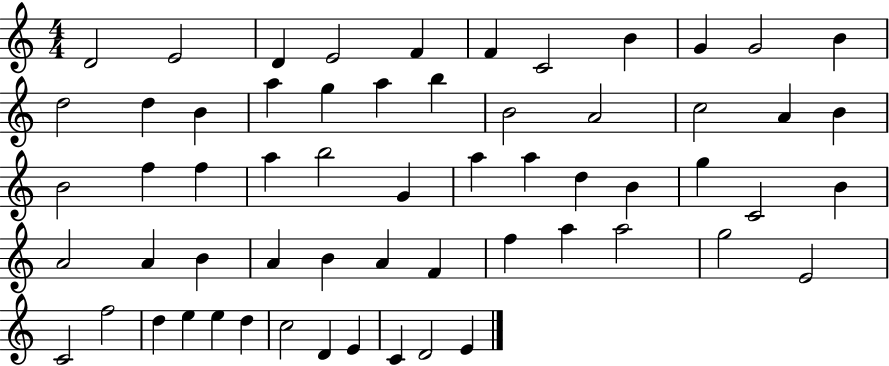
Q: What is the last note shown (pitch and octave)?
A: E4